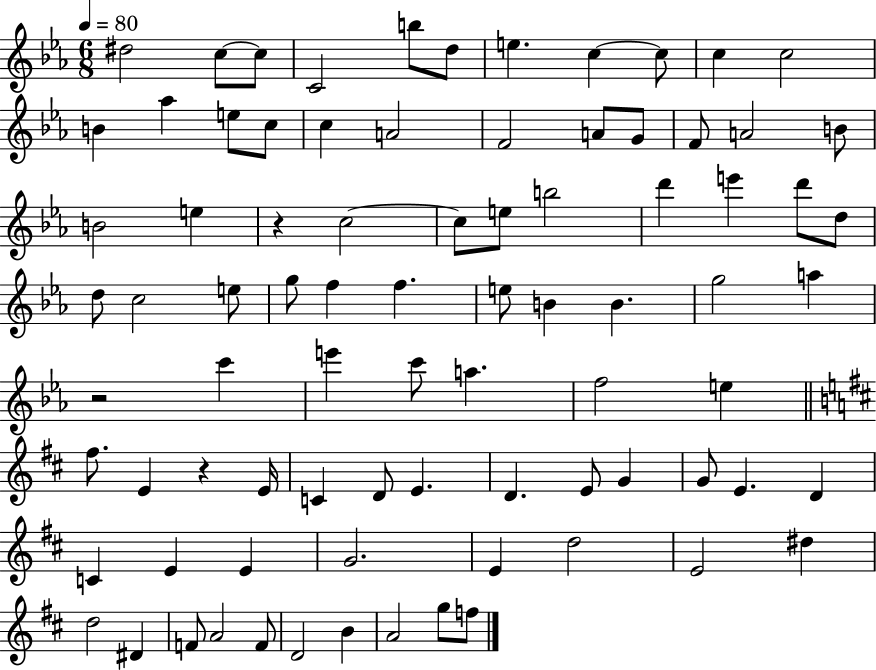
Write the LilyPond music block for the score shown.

{
  \clef treble
  \numericTimeSignature
  \time 6/8
  \key ees \major
  \tempo 4 = 80
  dis''2 c''8~ c''8 | c'2 b''8 d''8 | e''4. c''4~ c''8 | c''4 c''2 | \break b'4 aes''4 e''8 c''8 | c''4 a'2 | f'2 a'8 g'8 | f'8 a'2 b'8 | \break b'2 e''4 | r4 c''2~ | c''8 e''8 b''2 | d'''4 e'''4 d'''8 d''8 | \break d''8 c''2 e''8 | g''8 f''4 f''4. | e''8 b'4 b'4. | g''2 a''4 | \break r2 c'''4 | e'''4 c'''8 a''4. | f''2 e''4 | \bar "||" \break \key d \major fis''8. e'4 r4 e'16 | c'4 d'8 e'4. | d'4. e'8 g'4 | g'8 e'4. d'4 | \break c'4 e'4 e'4 | g'2. | e'4 d''2 | e'2 dis''4 | \break d''2 dis'4 | f'8 a'2 f'8 | d'2 b'4 | a'2 g''8 f''8 | \break \bar "|."
}